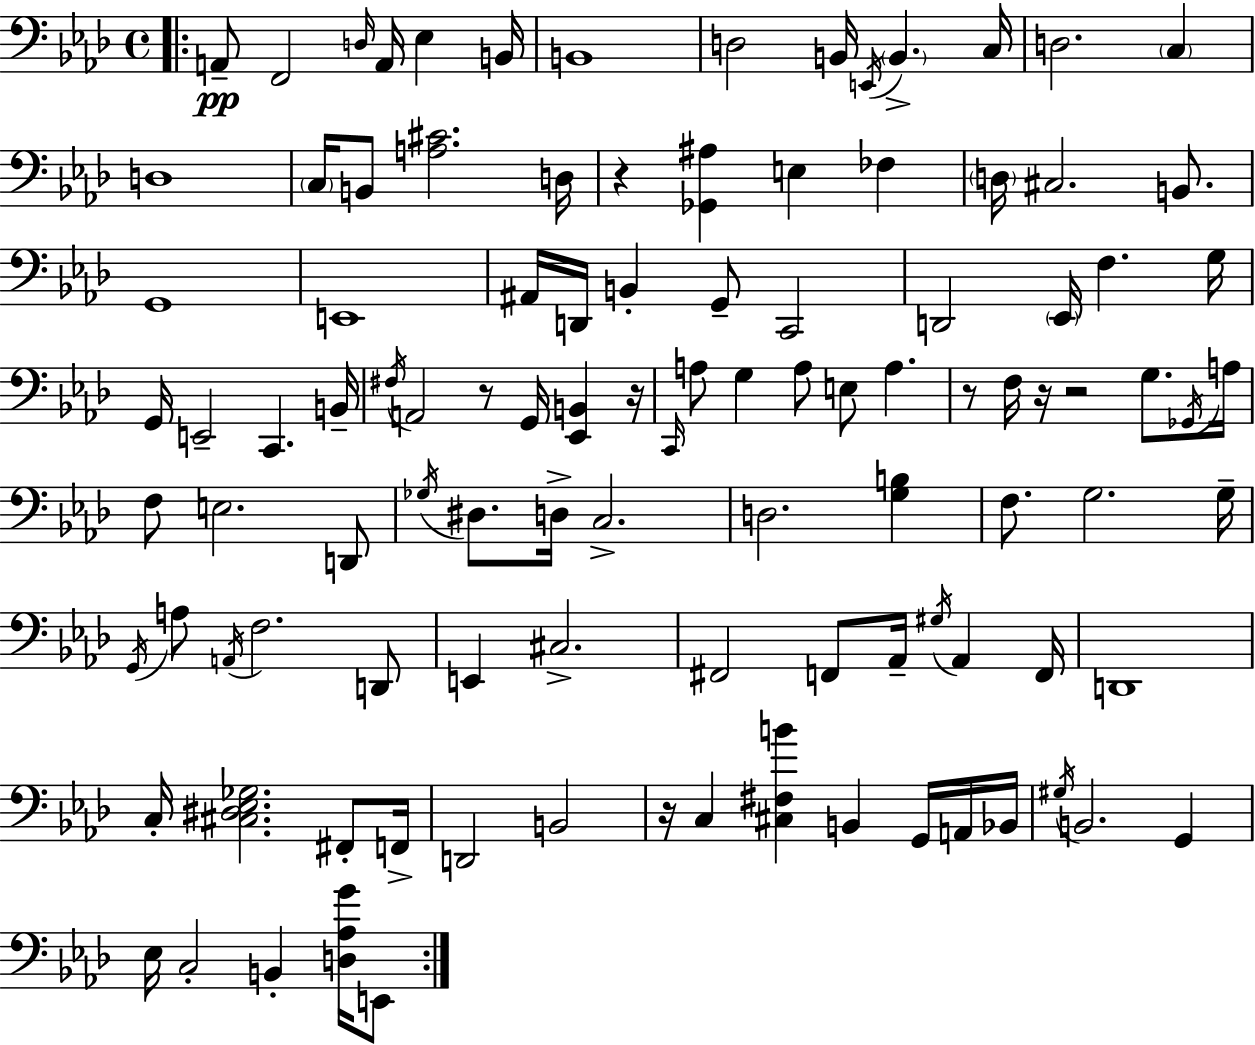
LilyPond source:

{
  \clef bass
  \time 4/4
  \defaultTimeSignature
  \key f \minor
  \repeat volta 2 { \bar ".|:" a,8--\pp f,2 \grace { d16 } a,16 ees4 b,16 | b,1 | d2 b,16 \acciaccatura { e,16 } \parenthesize b,4.-> c16 | d2. \parenthesize c4 | \break d1 | \parenthesize c16 b,8 <a cis'>2. d16 | r4 <ges, ais>4 e4 fes4 | \parenthesize d16 cis2. b,8. | \break g,1 | e,1 | ais,16 d,16 b,4-. g,8-- c,2 | d,2 \parenthesize ees,16 f4. g16 | \break g,16 e,2-- c,4. b,16-- | \acciaccatura { fis16 } a,2 r8 g,16 <ees, b,>4 r16 | \grace { c,16 } a8 g4 a8 e8 a4. | r8 f16 r16 r2 g8. \acciaccatura { ges,16 } a16 | \break f8 e2. d,8 | \acciaccatura { ges16 } dis8. d16-> c2.-> | d2. <g b>4 | f8. g2. g16-- | \break \acciaccatura { g,16 } a8 \acciaccatura { a,16 } f2. d,8 | e,4 cis2.-> | fis,2 f,8 aes,16-- \acciaccatura { gis16 } aes,4 f,16 | d,1 | \break c16-. <cis dis ees ges>2. fis,8-. f,16-> | d,2 b,2 | r16 c4 <cis fis b'>4 b,4 g,16 a,16 bes,16 | \acciaccatura { gis16 } b,2. g,4 | \break ees16 c2-. b,4-. <d aes g'>16 e,8 | }
}